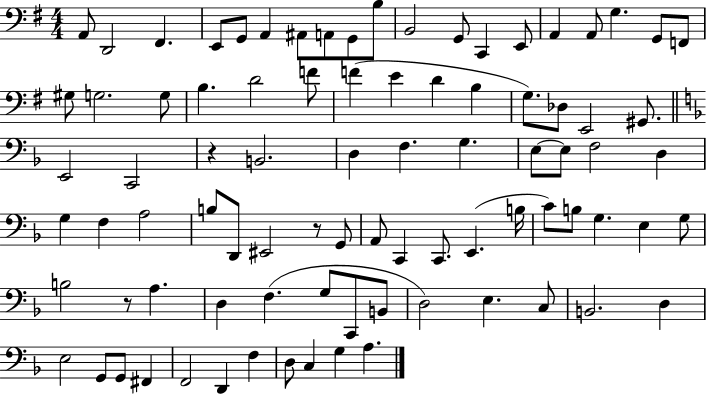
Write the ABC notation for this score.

X:1
T:
M:4/4
L:1/8
K:G clef=bass
A,, D,,4 F,,3 | E,, G,, A,,2 ^A,, =A,, G,, B, | B,,4 G,, C,,2 E,, | A,,2 A,, G,3 G,, =F,, |
^G, =G,6 =G, | B,3 D4 =F | (=F2 E2 D2 B,2 | G,3/2) _D, E,,4 ^G,,3/2 ||
K:F clef=bass
E,,4 C,,4 | z2 =B,,6 | D,2 F,3 G,3 | E,- E, F,4 D,2 |
G,2 F,2 A,4 | =B, D,, ^E,,4 z G,, | A,, C,,2 C,,3/2 (E,,3 =B,/2 | C) =B, G,3 E,2 G, |
=B,4 z A,3 | D,2 (F,3 G, C,, =B,, | D,4) E,3 C, | =B,,6 D,2 |
E,4 G,, G,, ^F,,2 | F,,4 D,,2 F,2 | D, C,2 G,2 A,3 |]